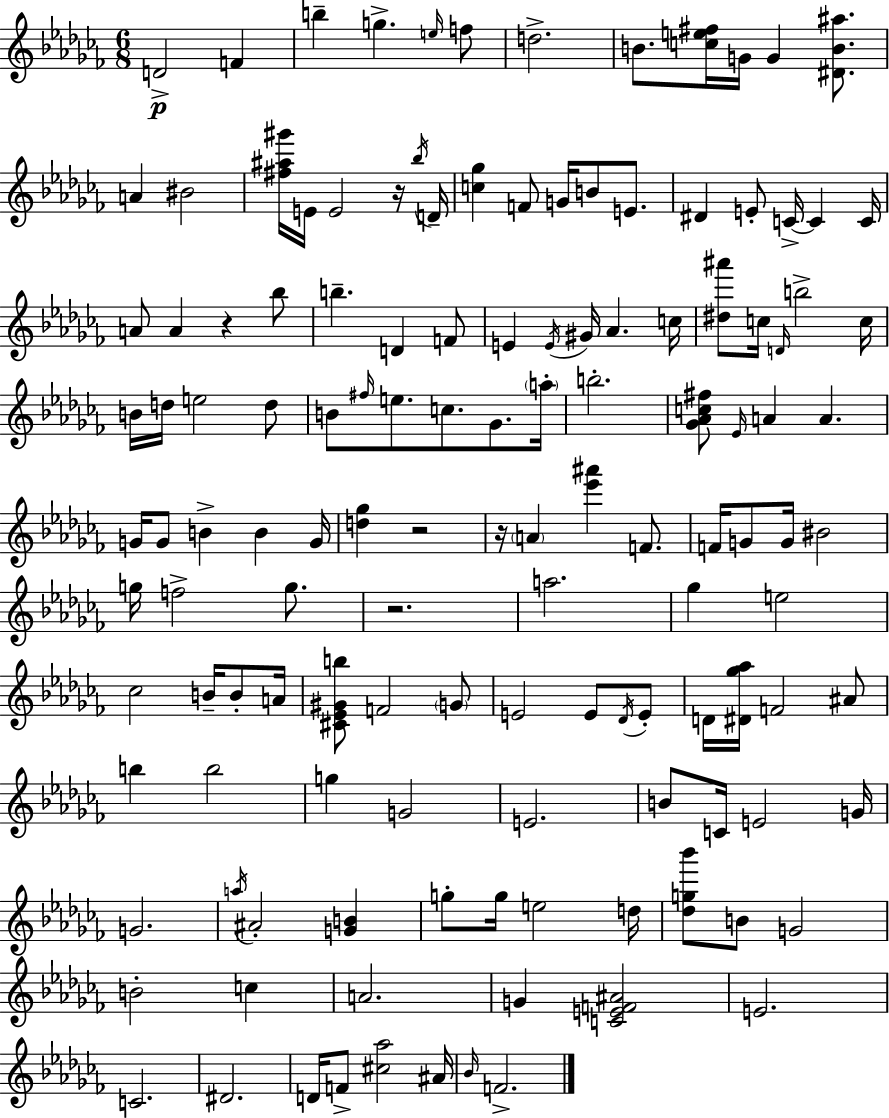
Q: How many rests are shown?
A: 5